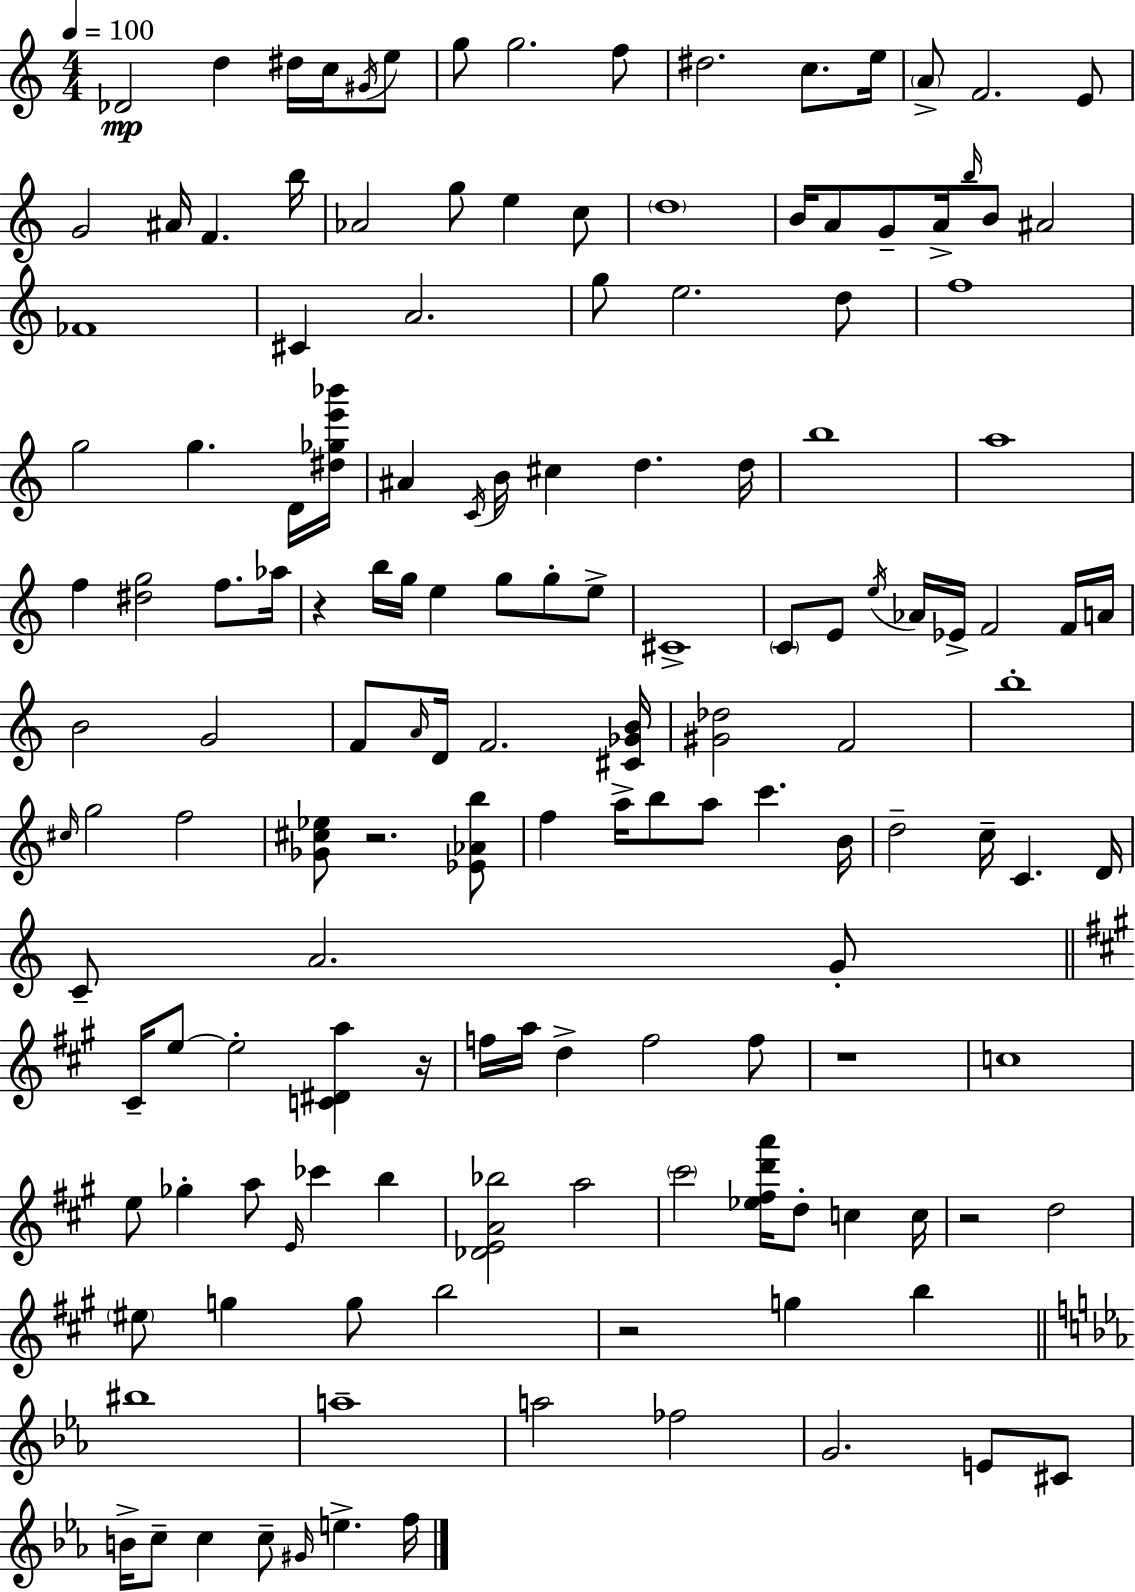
Db4/h D5/q D#5/s C5/s {G#4/s} E5/e G5/e G5/h. F5/e D#5/h. C5/e. E5/s A4/e F4/h. E4/e G4/h A#4/s F4/q. B5/s Ab4/h G5/e E5/q C5/e D5/w B4/s A4/e G4/e A4/s {B5/s} B4/e A#4/h Fb4/w C#4/q A4/h. G5/e E5/h. D5/e F5/w G5/h G5/q. D4/s [D#5,Gb5,E6,Bb6]/s A#4/q {C4/s} B4/s C#5/q D5/q. D5/s B5/w A5/w F5/q [D#5,G5]/h F5/e. Ab5/s R/q B5/s G5/s E5/q G5/e G5/e E5/e C#4/w C4/e E4/e {E5/s} Ab4/s Eb4/s F4/h F4/s A4/s B4/h G4/h F4/e {A4/s} D4/s F4/h. [C#4,Gb4,B4]/s [G#4,Db5]/h F4/h B5/w {C#5/s} G5/h F5/h [Gb4,C#5,Eb5]/e R/h. [Eb4,Ab4,B5]/e F5/q A5/s B5/e A5/e C6/q. B4/s D5/h C5/s C4/q. D4/s C4/e A4/h. G4/e C#4/s E5/e E5/h [C4,D#4,A5]/q R/s F5/s A5/s D5/q F5/h F5/e R/w C5/w E5/e Gb5/q A5/e {E4/s} Cb6/q B5/q [Db4,E4,A4,Bb5]/h A5/h C#6/h [Eb5,F#5,D6,A6]/s D5/e C5/q C5/s R/h D5/h E#5/e G5/q G5/e B5/h R/h G5/q B5/q B#5/w A5/w A5/h Fb5/h G4/h. E4/e C#4/e B4/s C5/e C5/q C5/e {G#4/s} E5/q. F5/s